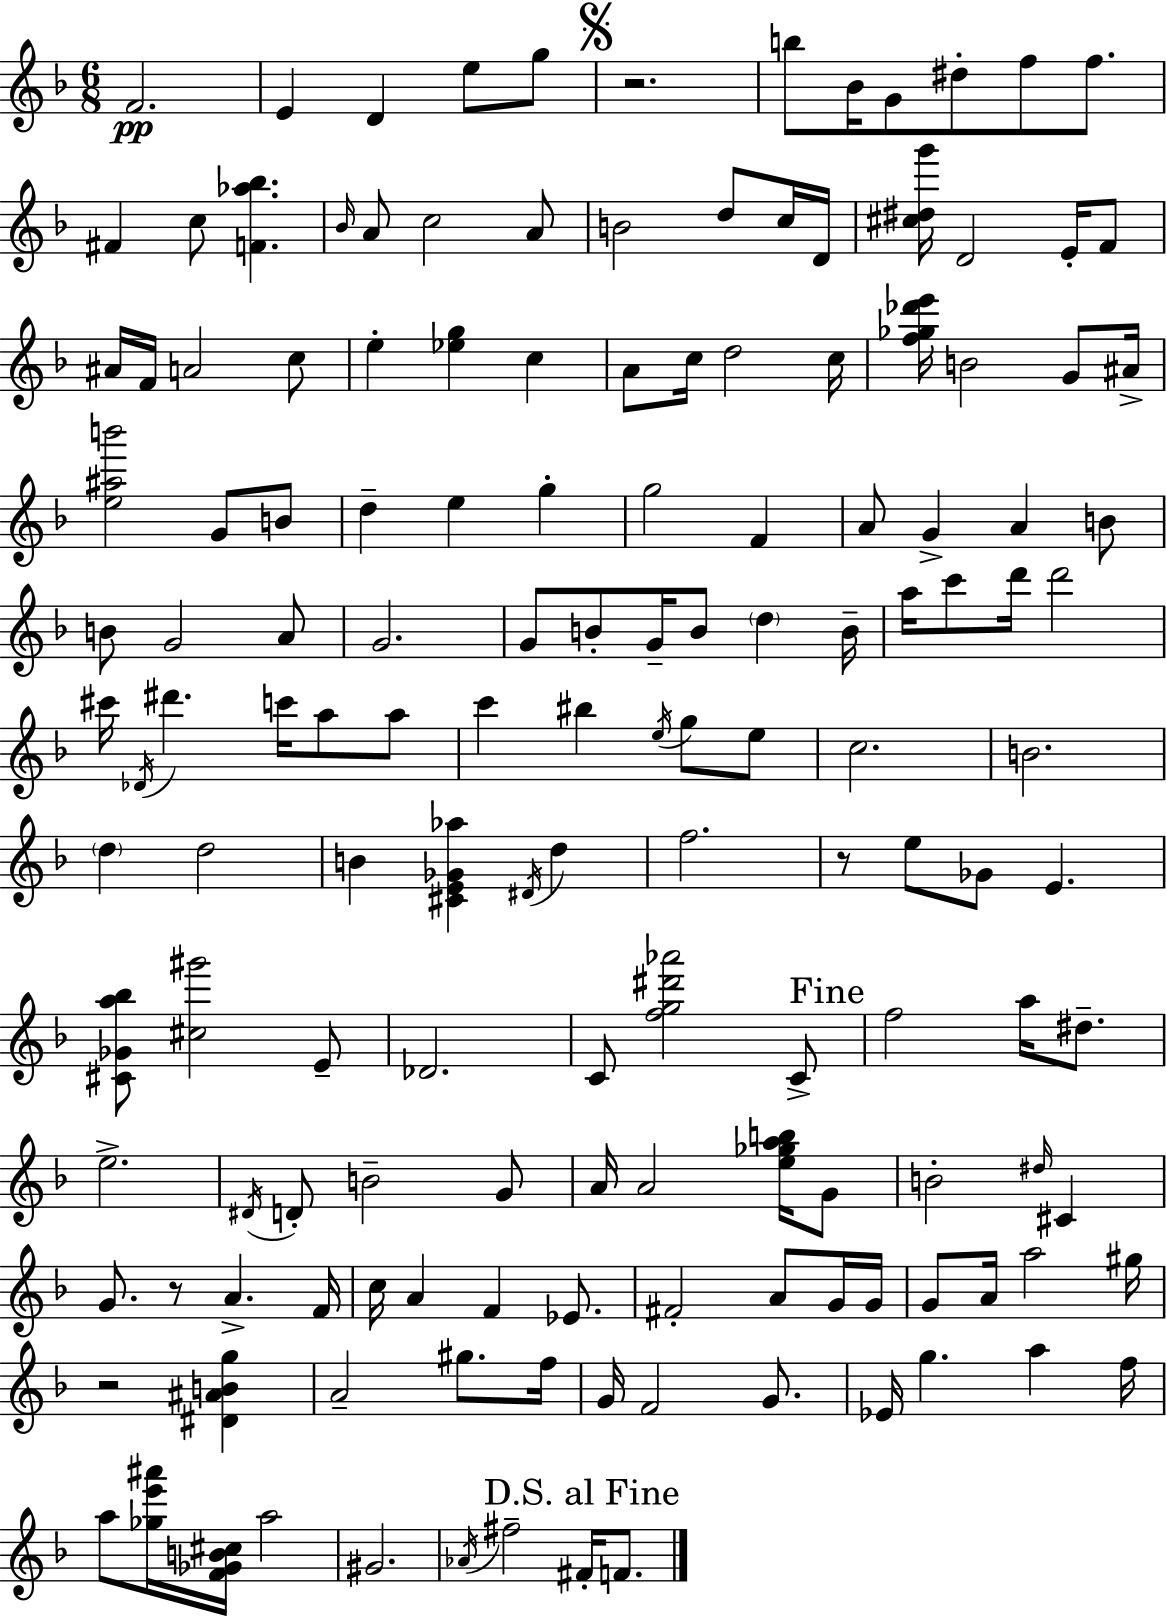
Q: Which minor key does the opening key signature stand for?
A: D minor